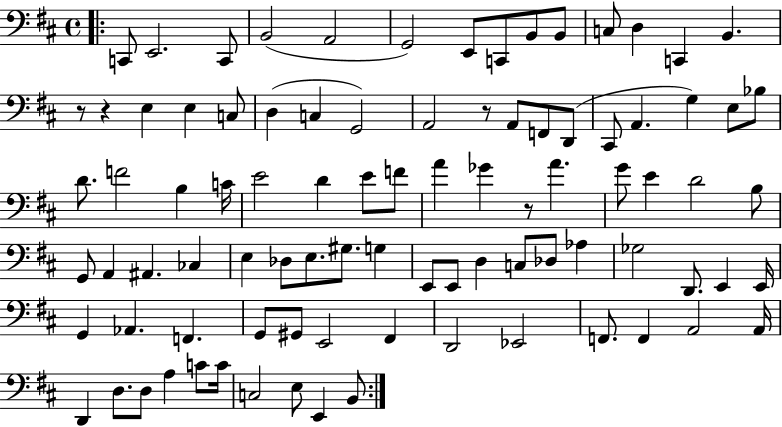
{
  \clef bass
  \time 4/4
  \defaultTimeSignature
  \key d \major
  \repeat volta 2 { \bar ".|:" c,8 e,2. c,8 | b,2( a,2 | g,2) e,8 c,8 b,8 b,8 | c8 d4 c,4 b,4. | \break r8 r4 e4 e4 c8 | d4( c4 g,2) | a,2 r8 a,8 f,8 d,8( | cis,8 a,4. g4) e8 bes8 | \break d'8. f'2 b4 c'16 | e'2 d'4 e'8 f'8 | a'4 ges'4 r8 a'4. | g'8 e'4 d'2 b8 | \break g,8 a,4 ais,4. ces4 | e4 des8 e8. gis8. g4 | e,8 e,8 d4 c8 des8 aes4 | ges2 d,8. e,4 e,16 | \break g,4 aes,4. f,4. | g,8 gis,8 e,2 fis,4 | d,2 ees,2 | f,8. f,4 a,2 a,16 | \break d,4 d8. d8 a4 c'8 c'16 | c2 e8 e,4 b,8 | }
}